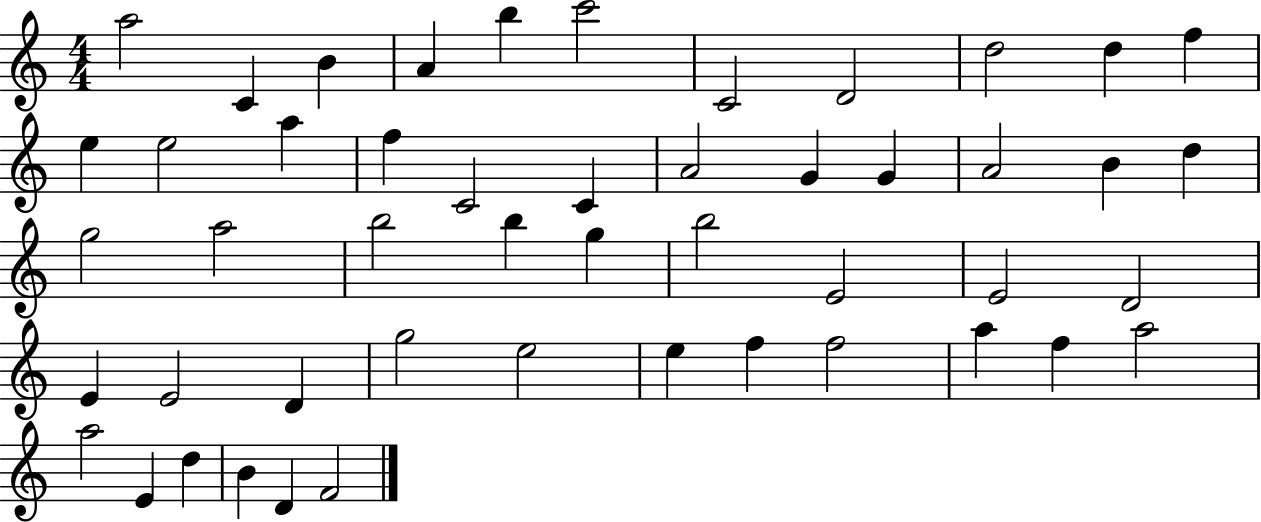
A5/h C4/q B4/q A4/q B5/q C6/h C4/h D4/h D5/h D5/q F5/q E5/q E5/h A5/q F5/q C4/h C4/q A4/h G4/q G4/q A4/h B4/q D5/q G5/h A5/h B5/h B5/q G5/q B5/h E4/h E4/h D4/h E4/q E4/h D4/q G5/h E5/h E5/q F5/q F5/h A5/q F5/q A5/h A5/h E4/q D5/q B4/q D4/q F4/h